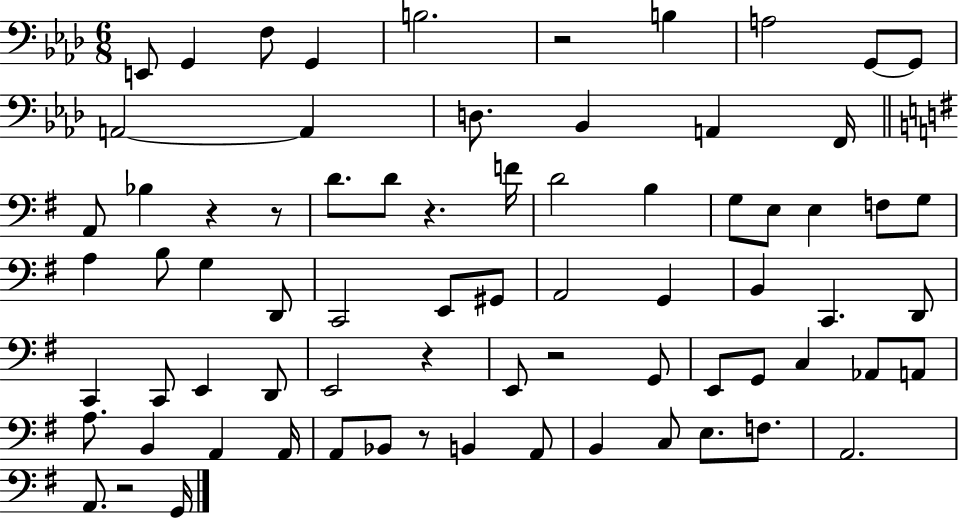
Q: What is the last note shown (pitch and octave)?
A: G2